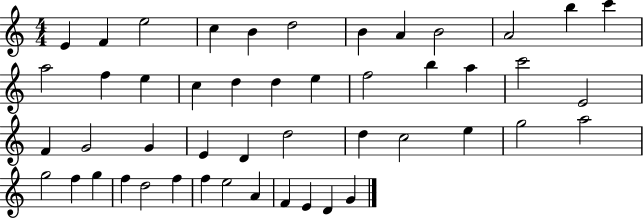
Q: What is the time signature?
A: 4/4